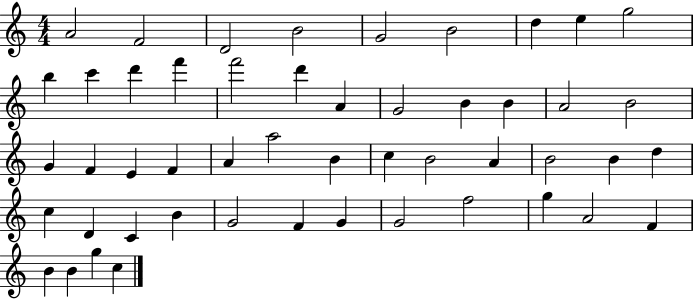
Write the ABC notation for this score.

X:1
T:
M:4/4
L:1/8
K:C
A4 F4 | D4 B4 | G4 B4 | d2 e2 g4 |
b2 c'2 d'2 f'2 | f'4 d'2 A2 | G4 B2 B2 | A4 B4 |
G2 F2 E2 F2 | A2 a4 B2 | c2 B4 A2 | B4 B2 d2 |
c2 D2 C2 B2 | G4 F2 G2 | G4 f4 | g2 A4 F2 |
B2 B2 g2 c2 |]